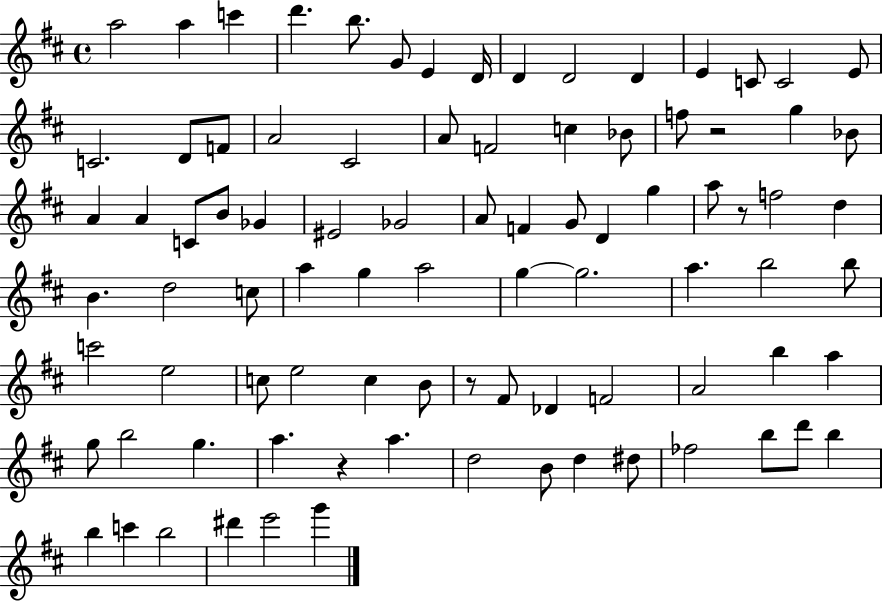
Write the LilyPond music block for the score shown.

{
  \clef treble
  \time 4/4
  \defaultTimeSignature
  \key d \major
  a''2 a''4 c'''4 | d'''4. b''8. g'8 e'4 d'16 | d'4 d'2 d'4 | e'4 c'8 c'2 e'8 | \break c'2. d'8 f'8 | a'2 cis'2 | a'8 f'2 c''4 bes'8 | f''8 r2 g''4 bes'8 | \break a'4 a'4 c'8 b'8 ges'4 | eis'2 ges'2 | a'8 f'4 g'8 d'4 g''4 | a''8 r8 f''2 d''4 | \break b'4. d''2 c''8 | a''4 g''4 a''2 | g''4~ g''2. | a''4. b''2 b''8 | \break c'''2 e''2 | c''8 e''2 c''4 b'8 | r8 fis'8 des'4 f'2 | a'2 b''4 a''4 | \break g''8 b''2 g''4. | a''4. r4 a''4. | d''2 b'8 d''4 dis''8 | fes''2 b''8 d'''8 b''4 | \break b''4 c'''4 b''2 | dis'''4 e'''2 g'''4 | \bar "|."
}